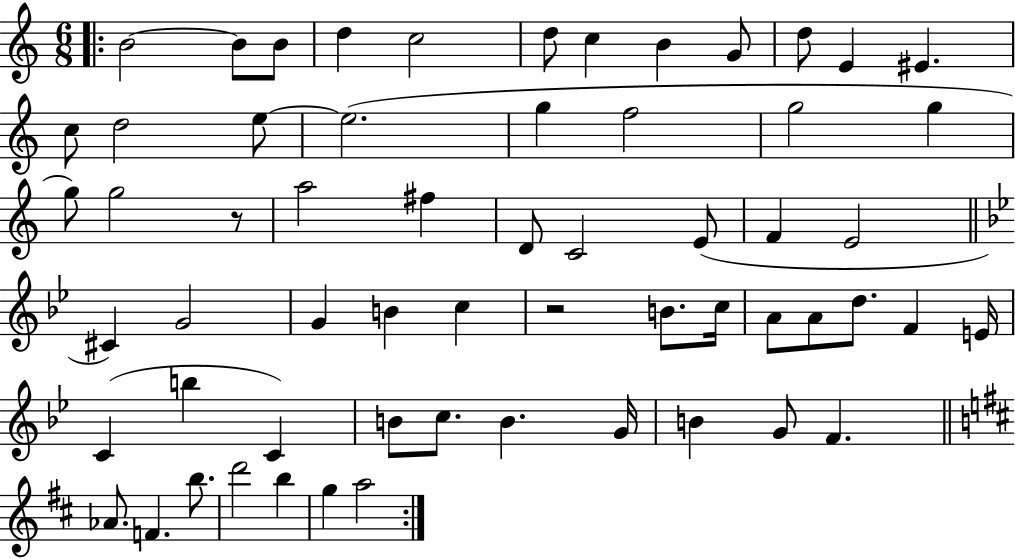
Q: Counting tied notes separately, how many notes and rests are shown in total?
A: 60